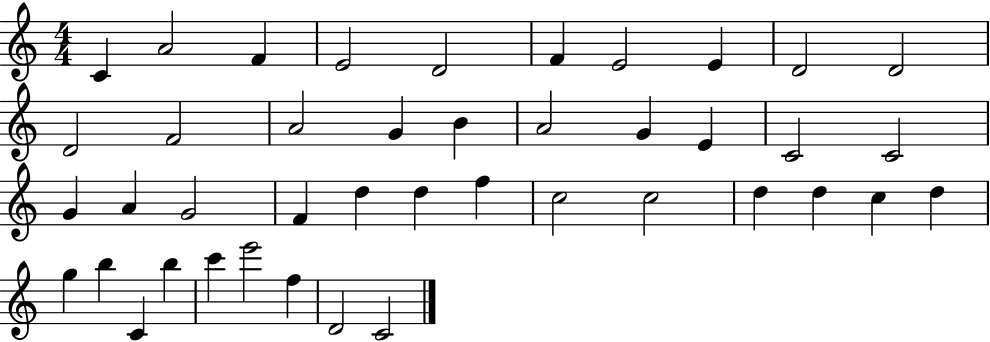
C4/q A4/h F4/q E4/h D4/h F4/q E4/h E4/q D4/h D4/h D4/h F4/h A4/h G4/q B4/q A4/h G4/q E4/q C4/h C4/h G4/q A4/q G4/h F4/q D5/q D5/q F5/q C5/h C5/h D5/q D5/q C5/q D5/q G5/q B5/q C4/q B5/q C6/q E6/h F5/q D4/h C4/h